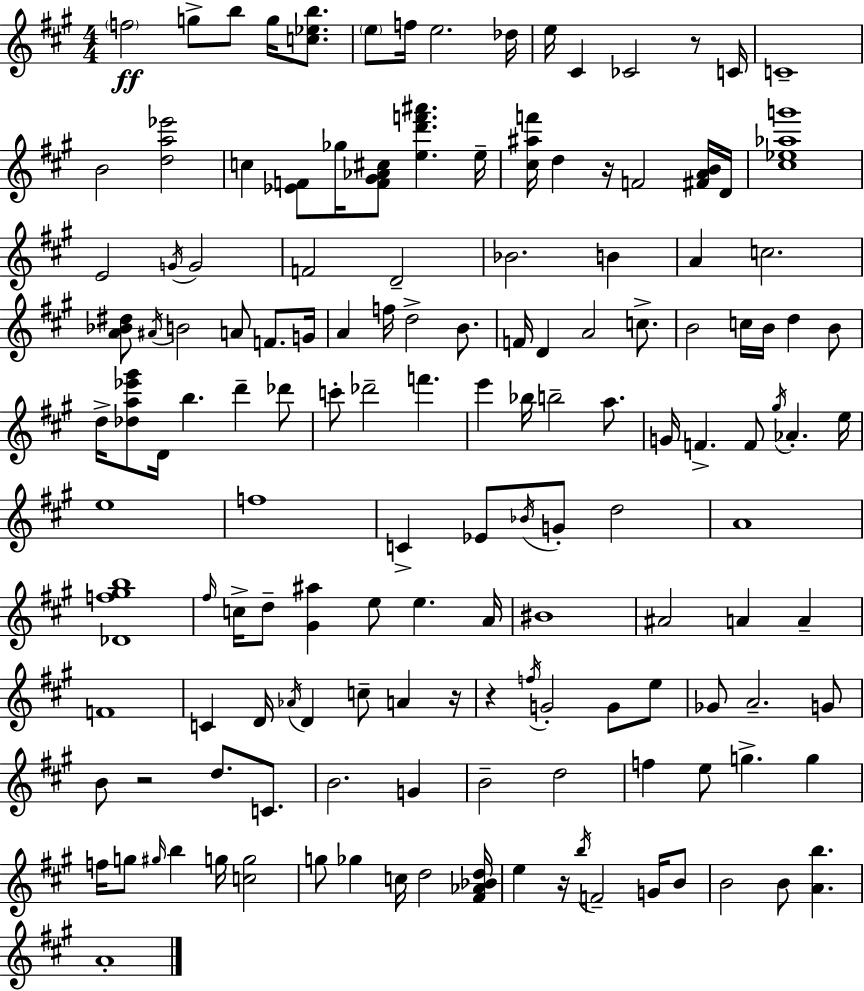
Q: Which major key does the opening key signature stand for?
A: A major